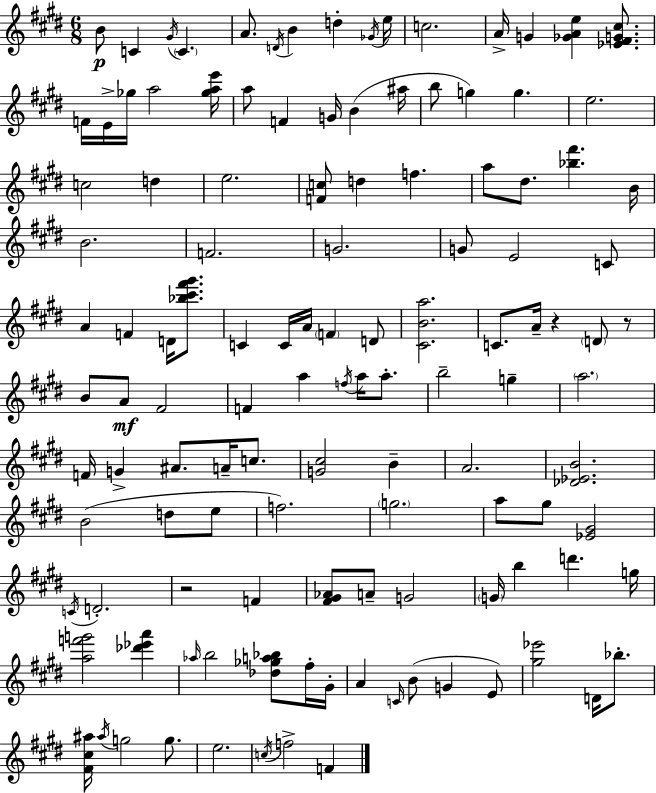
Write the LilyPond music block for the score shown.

{
  \clef treble
  \numericTimeSignature
  \time 6/8
  \key e \major
  b'8\p c'4 \acciaccatura { gis'16 } \parenthesize c'4. | a'8. \acciaccatura { d'16 } b'4 d''4-. \acciaccatura { ges'16 } e''16 | c''2. | a'16-> g'4 <ges' a' e''>4 <ees' fis' g' cis''>8. | \break f'16 e'16-> ges''16 a''2 <ges'' a'' e'''>16 | a''8 f'4 g'16 b'4( ais''16 | b''8 g''4) g''4. | e''2. | \break c''2 d''4 | e''2. | <f' c''>8 d''4 f''4. | a''8 dis''8. <bes'' fis'''>4. b'16 | \break b'2. | f'2. | g'2. | g'8 e'2 c'8 | \break a'4 f'4 d'16 <bes'' cis''' fis''' gis'''>8. | c'4 c'16 a'16 \parenthesize f'4 d'8 | <cis' b' a''>2. | c'8. a'16-- r4 \parenthesize d'8 r8 | \break b'8 a'8\mf fis'2 | f'4 a''4 \acciaccatura { f''16 } a''16 a''8.-. | b''2-- g''4-- | \parenthesize a''2. | \break f'16 g'4-> ais'8. a'16-- c''8. | <g' cis''>2 b'4-- | a'2. | <des' ees' b'>2. | \break b'2( d''8 e''8 | f''2.) | \parenthesize g''2. | a''8 gis''8 <ees' gis'>2 | \break \acciaccatura { c'16 } d'2.-. | r2 f'4 | <fis' gis' aes'>8 a'8-- g'2 | \parenthesize g'16 b''4 d'''4. g''16 | \break <a'' f''' g'''>2 <des''' ees''' a'''>4 | \grace { aes''16 } b''2 <des'' ges'' a'' bes''>8 fis''16-. gis'16-. | a'4 \grace { c'16 } b'8( g'4 e'8) | <gis'' ees'''>2 d'16 bes''8.-. | \break <fis' cis'' ais''>16 \acciaccatura { ais''16 } g''2 g''8. | e''2. | \acciaccatura { c''16 } f''2-> f'4 | \bar "|."
}